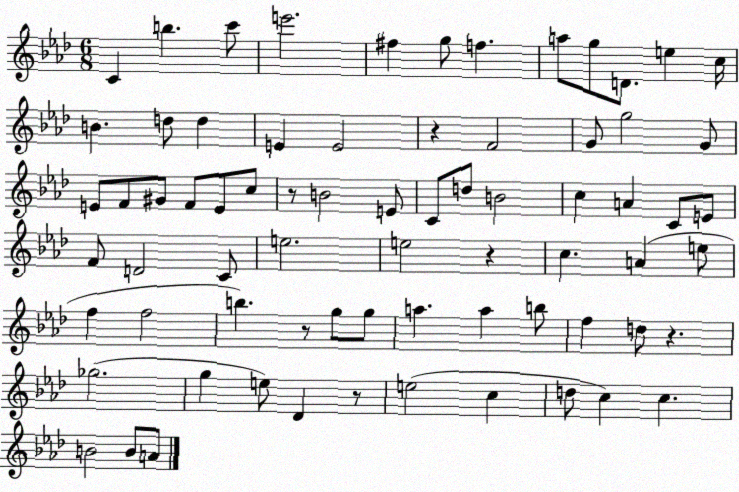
X:1
T:
M:6/8
L:1/8
K:Ab
C2 =b3 c' | =e'6 | ^f2 g =f3 | =a g =D3/2 =e2 c/2 |
=B3 =d =d2 | =E2 =E4 | z2 F4 | G g4 G |
=E F ^G F =E c | z =B4 =E | C =d =B4 | c2 =A2 C =E |
F =D4 C | =e6 | =e4 z2 | c3 (=A2 =e |
f2 f4 | =b3) z g g | =a3 =a2 =b | f2 =d z3 |
(_g6 | g2 =e) D2 z | (=e4 c2 | =d c2) c3 |
=B4 =B =A |]